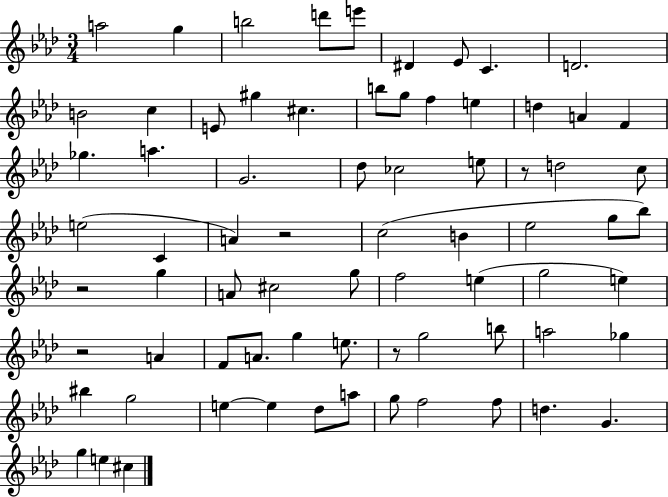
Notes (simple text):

A5/h G5/q B5/h D6/e E6/e D#4/q Eb4/e C4/q. D4/h. B4/h C5/q E4/e G#5/q C#5/q. B5/e G5/e F5/q E5/q D5/q A4/q F4/q Gb5/q. A5/q. G4/h. Db5/e Cb5/h E5/e R/e D5/h C5/e E5/h C4/q A4/q R/h C5/h B4/q Eb5/h G5/e Bb5/e R/h G5/q A4/e C#5/h G5/e F5/h E5/q G5/h E5/q R/h A4/q F4/e A4/e. G5/q E5/e. R/e G5/h B5/e A5/h Gb5/q B#5/q G5/h E5/q E5/q Db5/e A5/e G5/e F5/h F5/e D5/q. G4/q. G5/q E5/q C#5/q